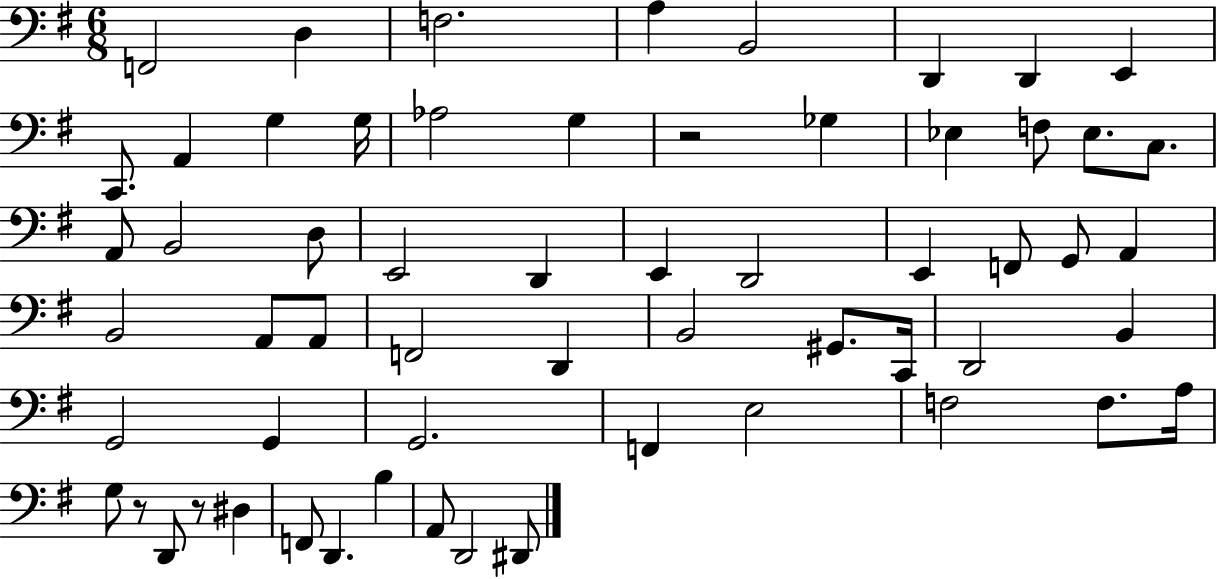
X:1
T:
M:6/8
L:1/8
K:G clef=bass
=F,,4 D,2 | =F,6 | A,2 B,,4 | D,,2 D,,2 E,,2 |
C,,3/2 A,,2 G,2 G,/2 | _A,4 G,2 | z4 _G,2 | _E,2 =F, _E,3/2 C,3/2 |
A,, B,,4 D, | E,,4 D,,2 | E,,2 D,,4 | E,,2 =F,, G,, A,,2 |
B,,4 A,, A,, | =F,,4 D,,2 | B,,4 ^G,,3/2 C,,/2 | D,,4 B,,2 |
G,,4 G,,2 | G,,6 | =F,,2 E,4 | =F,4 =F,3/2 A,/2 |
G, z D,, z ^D,2 | =F,, D,,3 B,2 | A,, D,,4 ^D,, |]